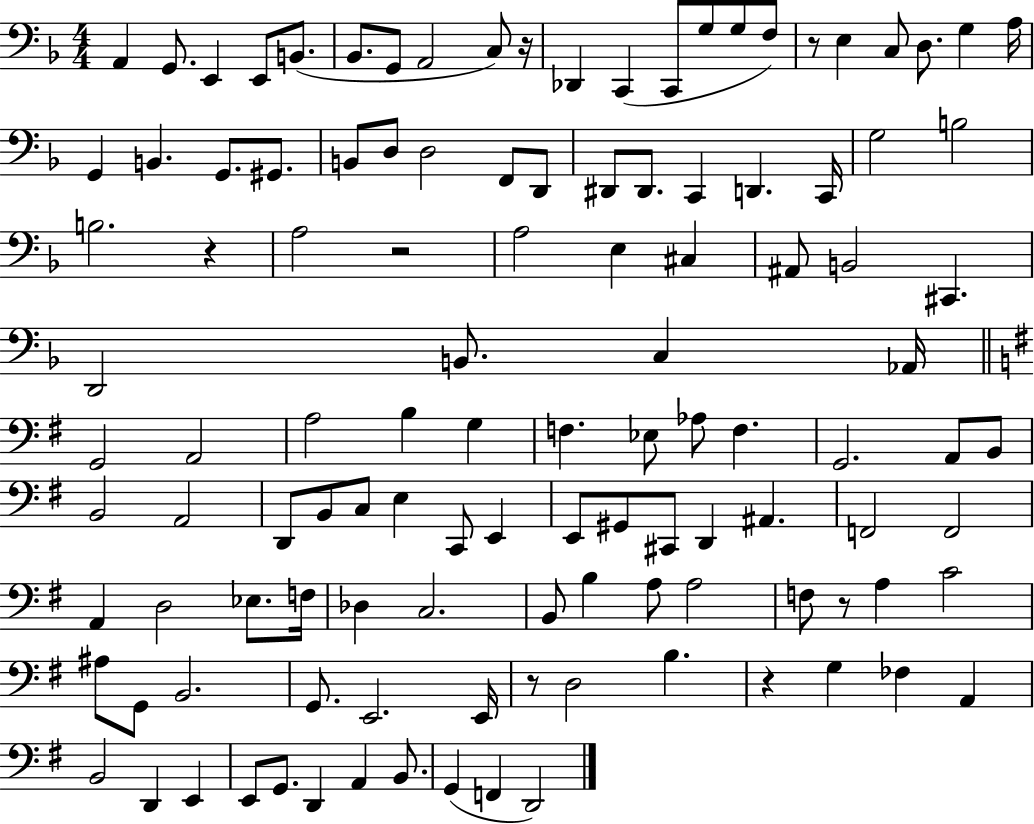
A2/q G2/e. E2/q E2/e B2/e. Bb2/e. G2/e A2/h C3/e R/s Db2/q C2/q C2/e G3/e G3/e F3/e R/e E3/q C3/e D3/e. G3/q A3/s G2/q B2/q. G2/e. G#2/e. B2/e D3/e D3/h F2/e D2/e D#2/e D#2/e. C2/q D2/q. C2/s G3/h B3/h B3/h. R/q A3/h R/h A3/h E3/q C#3/q A#2/e B2/h C#2/q. D2/h B2/e. C3/q Ab2/s G2/h A2/h A3/h B3/q G3/q F3/q. Eb3/e Ab3/e F3/q. G2/h. A2/e B2/e B2/h A2/h D2/e B2/e C3/e E3/q C2/e E2/q E2/e G#2/e C#2/e D2/q A#2/q. F2/h F2/h A2/q D3/h Eb3/e. F3/s Db3/q C3/h. B2/e B3/q A3/e A3/h F3/e R/e A3/q C4/h A#3/e G2/e B2/h. G2/e. E2/h. E2/s R/e D3/h B3/q. R/q G3/q Fb3/q A2/q B2/h D2/q E2/q E2/e G2/e. D2/q A2/q B2/e. G2/q F2/q D2/h